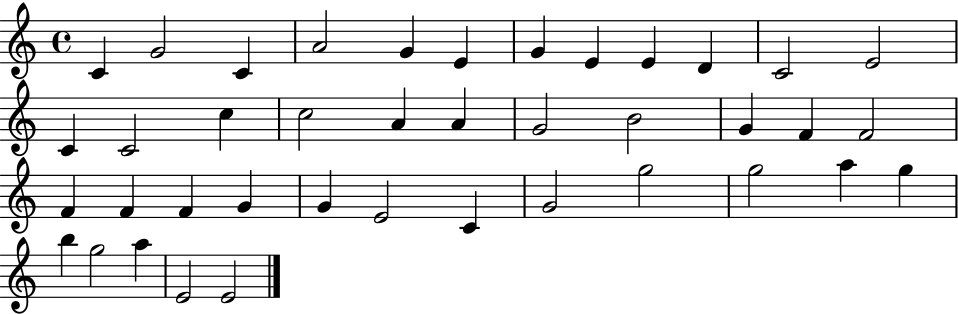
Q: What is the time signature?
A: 4/4